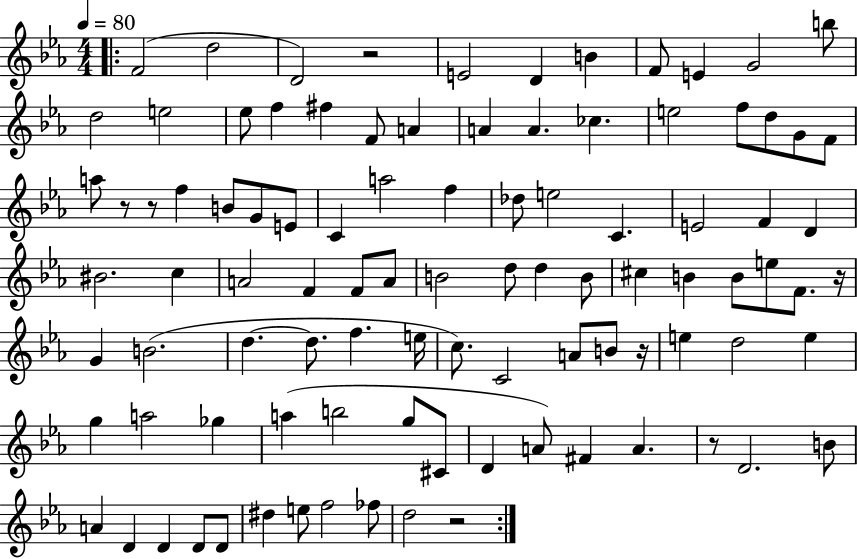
X:1
T:
M:4/4
L:1/8
Q:1/4=80
K:Eb
|: (F4 d4 | D4) z4 | =E4 D2 =B2 | F =E2 G4 =b |
d4 =e4 | e f2 ^f2 =F =A2 | =A2 =A3 _c3 | =e4 f d G F |
=a z z f2 =B G =E | C2 =a4 f2 | _d =e4 C3 | =E4 F2 D2 |
^B6 c2 | =A4 F2 F =A | =B4 d d2 =B | ^c2 =B2 =B =e F3/2 z/2 |
G2 (=B6 | d3- d3/2 f3 =e/2 | c3/2) C4 =A =B z/2 | =e2 d4 =e2 |
g2 =a4 _g2 | (=a2 =b4 g ^C | D2 =A) ^F2 =A3 | z D6 =B |
=A2 D2 D2 D D | ^d2 =e f4 _f | d4 z4 :|